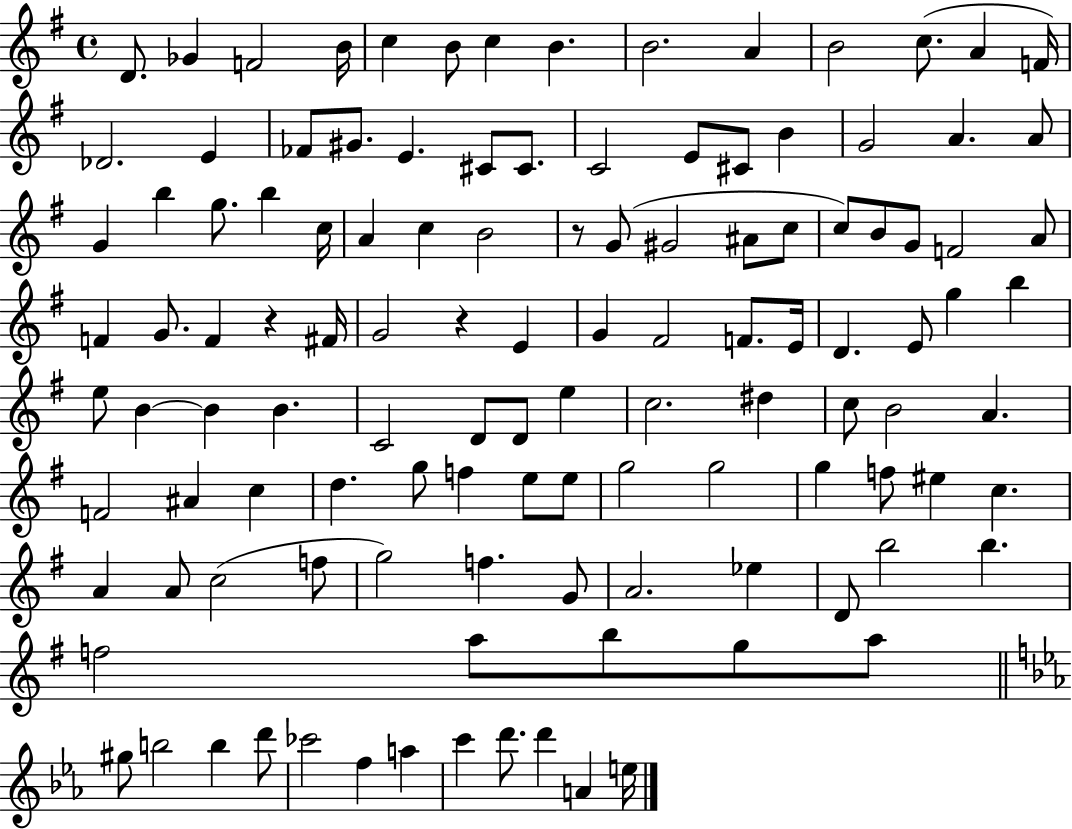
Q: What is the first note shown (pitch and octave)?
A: D4